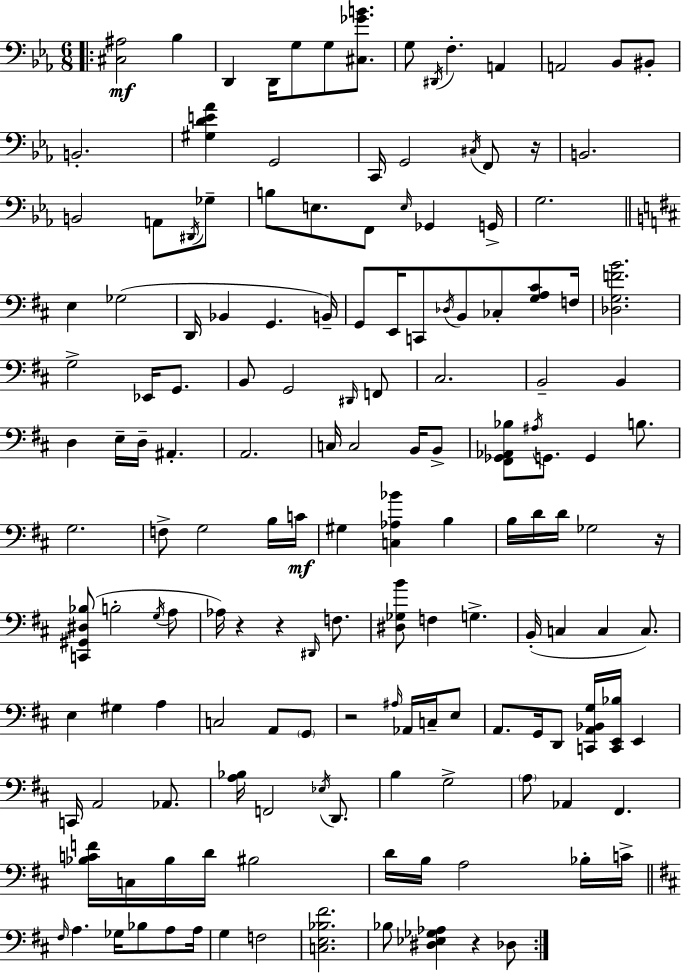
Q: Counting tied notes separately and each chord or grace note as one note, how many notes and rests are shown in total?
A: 154